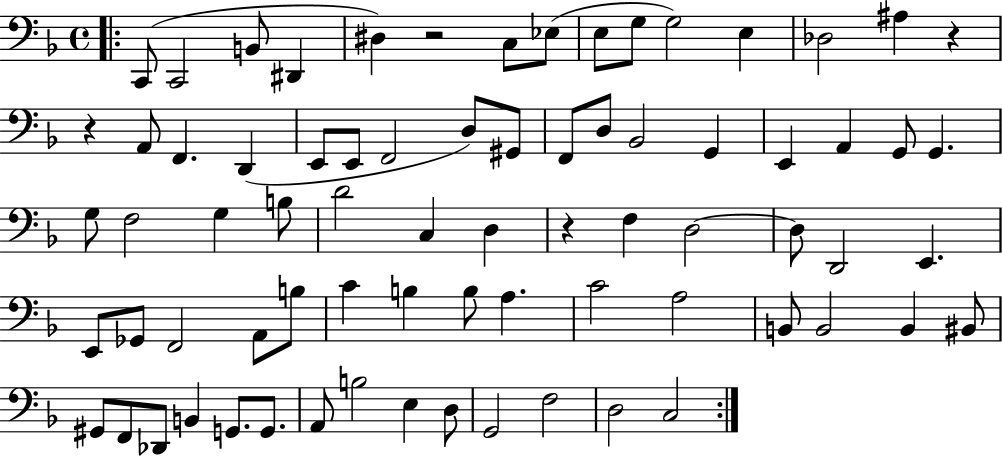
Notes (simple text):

C2/e C2/h B2/e D#2/q D#3/q R/h C3/e Eb3/e E3/e G3/e G3/h E3/q Db3/h A#3/q R/q R/q A2/e F2/q. D2/q E2/e E2/e F2/h D3/e G#2/e F2/e D3/e Bb2/h G2/q E2/q A2/q G2/e G2/q. G3/e F3/h G3/q B3/e D4/h C3/q D3/q R/q F3/q D3/h D3/e D2/h E2/q. E2/e Gb2/e F2/h A2/e B3/e C4/q B3/q B3/e A3/q. C4/h A3/h B2/e B2/h B2/q B#2/e G#2/e F2/e Db2/e B2/q G2/e. G2/e. A2/e B3/h E3/q D3/e G2/h F3/h D3/h C3/h